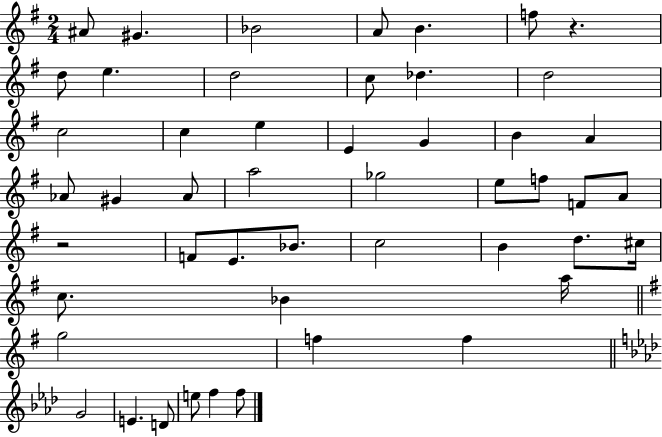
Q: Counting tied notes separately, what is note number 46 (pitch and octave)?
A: F5